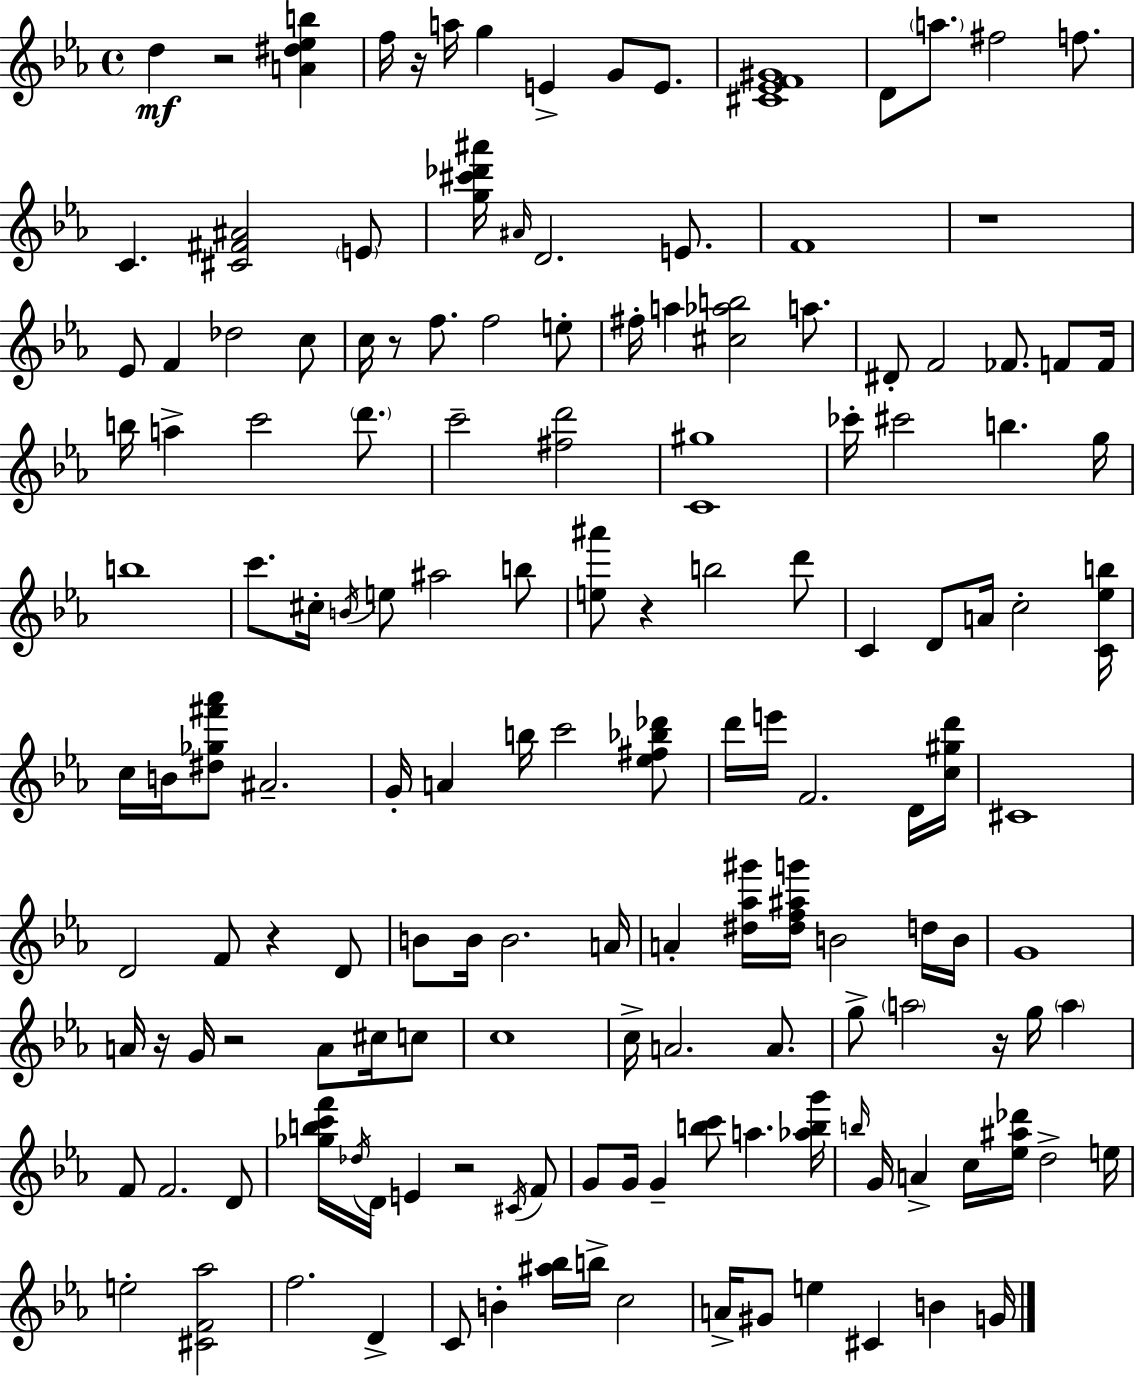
X:1
T:
M:C
L:1/8
K:Eb
!mf!d2 z4 [=A^de=b]2 | f/2 z/2 =a/2 g2 !accent!=E2 G =E3/2 | [^CEF^G]8 | D =a3/2 ^f4 =f3/2 |
C3 [^C^F^A]4 =E | [g^c'_d'^a']/2 {^A/2} =D6 =E3/2 | F8 | z8 |
E F2 _d4 c | c/2 z f3/2 f4 .=e | .^f/2 =a2 [^c_a=b]4 =a3/2 | .^D F4 _F3/2 =F =F/2 |
=b/2 !accent!=a2 c'4 d'3/2 | !tenuto!c'4 [^fd']4 | [C^g]8 | ._c'/2 ^c'4 =b3 g/2 |
=b8 | c'3/2 .^c/2 {/=B/2} =e ^a4 =b | [=e^a'] z2 =b4 d' | C2 D =A/2 .c4 [Ce=b]/2 |
c/2 =B/2 [^d_g^f'a'] !tenuto!^A6 | .G/2 =A2 =b/2 c'4 [e^f_b_d'] | d'/2 =e'/2 F6 D/2 [c^gd']/2 | ^C8 |
D4 F z2 D | =B =B/2 =B6 =A/2 | .=A2 [^d_a^g']/2 [^df^a=g']/2 =B4 =d/2 =B/2 | G8 |
=A/2 z/2 G/2 z4 =A ^c/2 =c | c8 | !accent!c/2 =A6 =A3/2 | !accent!g =a4 z/2 g/2 =a2 |
F F6 D | [_g=bc'f']/2 {/_d/2} =D/2 =E2 z4 {/^C/2} F | G G/2 !tenuto!G2 [=bc'] =a3 [_a=bg']/2 | {=b/2} G/2 !accent!=A2 c/2 [e^a_d']/2 !accent!=d4 =e/2 |
.=e4 [^CFa]4 | f6 !accent!D2 | C .=B2 [^a_b]/2 !accent!=b/2 c4 | !accent!=A/2 ^G =e2 ^C2 =B2 =G/2 |]